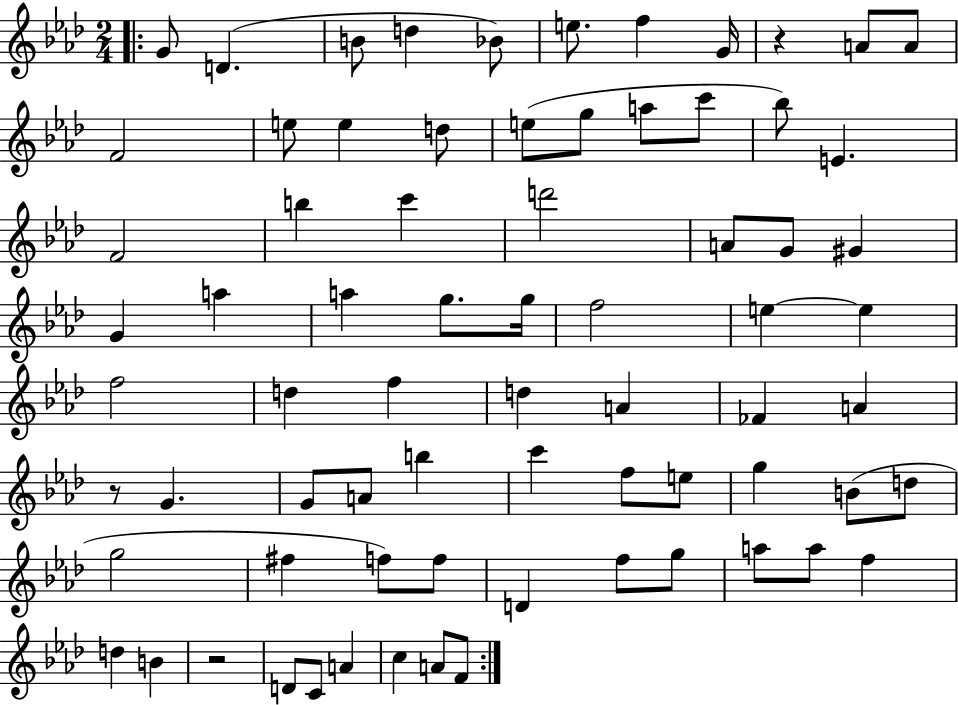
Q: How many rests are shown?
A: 3